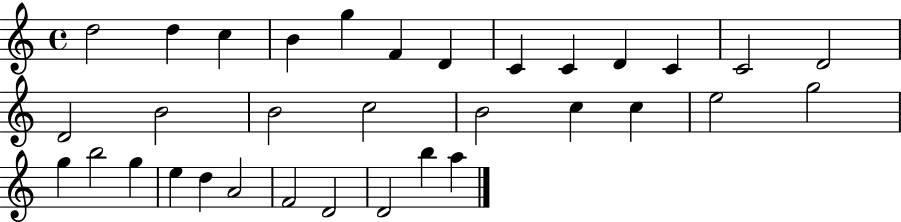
D5/h D5/q C5/q B4/q G5/q F4/q D4/q C4/q C4/q D4/q C4/q C4/h D4/h D4/h B4/h B4/h C5/h B4/h C5/q C5/q E5/h G5/h G5/q B5/h G5/q E5/q D5/q A4/h F4/h D4/h D4/h B5/q A5/q